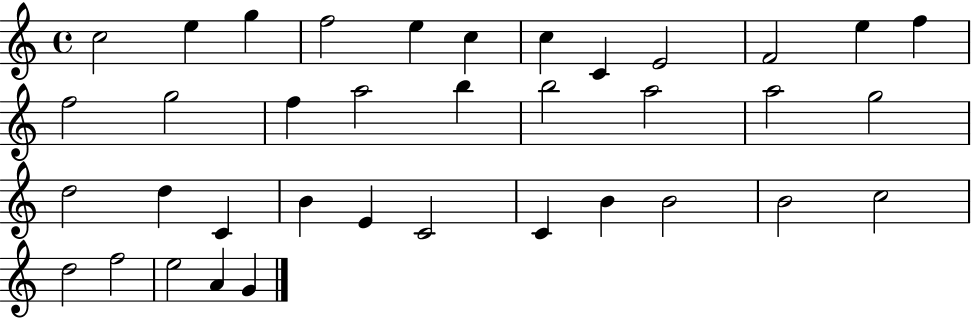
C5/h E5/q G5/q F5/h E5/q C5/q C5/q C4/q E4/h F4/h E5/q F5/q F5/h G5/h F5/q A5/h B5/q B5/h A5/h A5/h G5/h D5/h D5/q C4/q B4/q E4/q C4/h C4/q B4/q B4/h B4/h C5/h D5/h F5/h E5/h A4/q G4/q